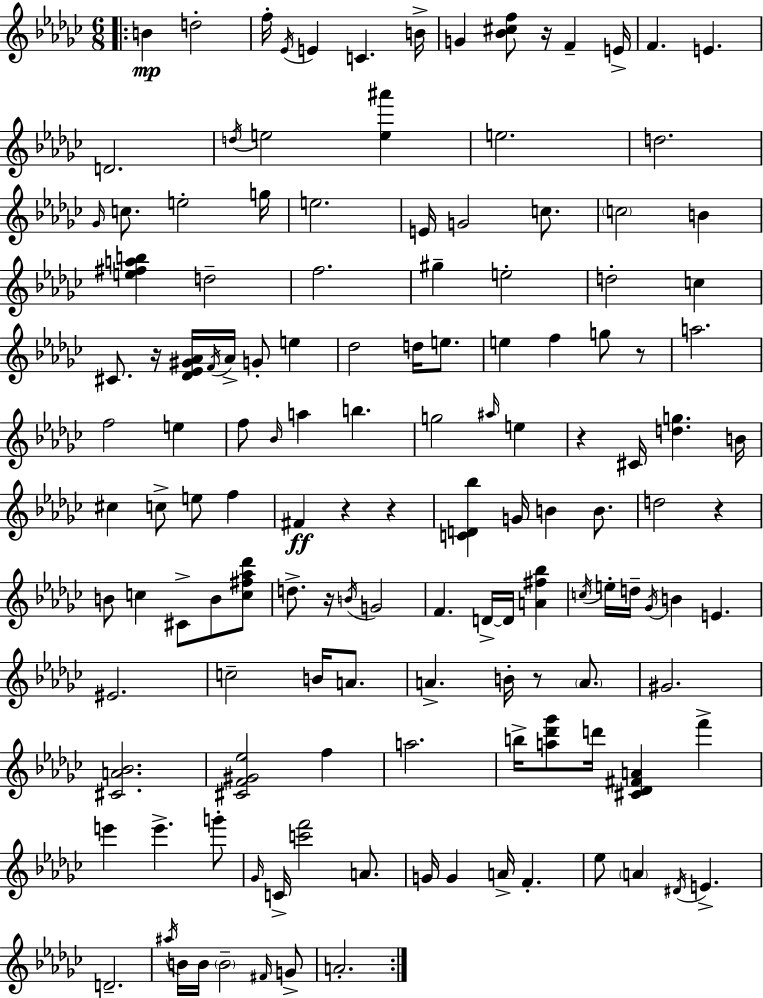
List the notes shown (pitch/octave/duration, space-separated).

B4/q D5/h F5/s {Eb4/s} E4/q C4/q. B4/s G4/q [Bb4,C#5,F5]/e R/s F4/q E4/s F4/q. E4/q. D4/h. {D5/s} E5/h [E5,A#6]/q E5/h. D5/h. {Gb4/s} C5/e. E5/h G5/s E5/h. E4/s G4/h C5/e. C5/h B4/q [E5,F#5,A5,B5]/q D5/h F5/h. G#5/q E5/h D5/h C5/q C#4/e. R/s [Db4,Eb4,G#4,Ab4]/s {F4/s} Ab4/s G4/e E5/q Db5/h D5/s E5/e. E5/q F5/q G5/e R/e A5/h. F5/h E5/q F5/e {Bb4/s} A5/q B5/q. G5/h {A#5/s} E5/q R/q C#4/s [D5,G5]/q. B4/s C#5/q C5/e E5/e F5/q F#4/q R/q R/q [C4,D4,Bb5]/q G4/s B4/q B4/e. D5/h R/q B4/e C5/q C#4/e B4/e [C5,F#5,Ab5,Db6]/e D5/e. R/s {B4/s} G4/h F4/q. D4/s D4/s [A4,F#5,Bb5]/q {C5/s} E5/s D5/s {Gb4/s} B4/q E4/q. E#4/h. C5/h B4/s A4/e. A4/q. B4/s R/e A4/e. G#4/h. [C#4,A4,Bb4]/h. [C#4,F4,G#4,Eb5]/h F5/q A5/h. B5/s [A5,Db6,Gb6]/e D6/s [C#4,Db4,F#4,A4]/q F6/q E6/q E6/q. G6/e {Gb4/s} C4/s [C6,F6]/h A4/e. G4/s G4/q A4/s F4/q. Eb5/e A4/q {D#4/s} E4/q. D4/h. {A#5/s} B4/s B4/s B4/h {F#4/s} G4/e A4/h.